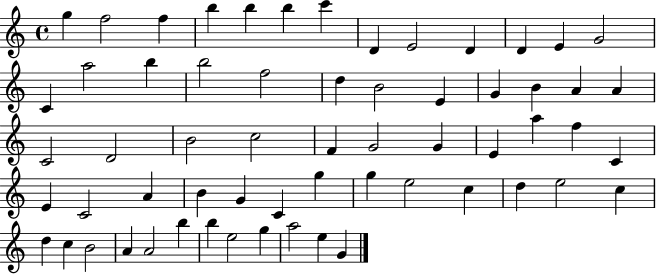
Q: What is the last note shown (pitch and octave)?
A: G4